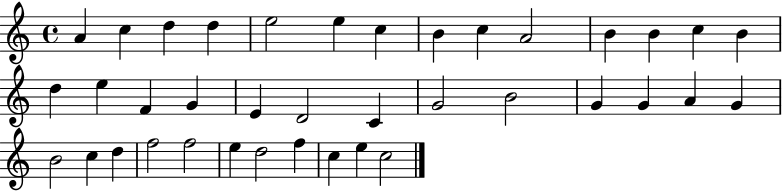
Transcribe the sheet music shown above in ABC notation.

X:1
T:
M:C
L:1/8
K:C
A2 c2 d2 d2 | e4 e2 c2 | B2 c2 A4 | B2 B2 c2 B2 |
d2 e2 F2 G2 | E2 D4 C2 | G4 B4 | G2 G2 A2 G2 |
B4 c2 d2 | f4 f4 | e2 d4 f2 | c2 e2 c4 |]